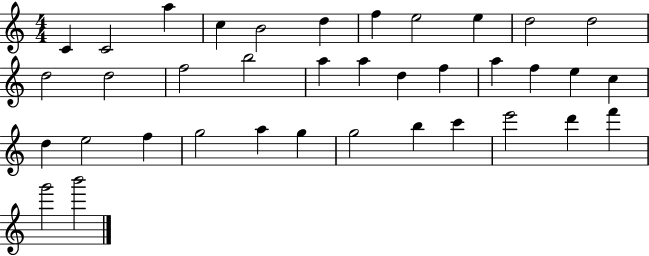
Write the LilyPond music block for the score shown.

{
  \clef treble
  \numericTimeSignature
  \time 4/4
  \key c \major
  c'4 c'2 a''4 | c''4 b'2 d''4 | f''4 e''2 e''4 | d''2 d''2 | \break d''2 d''2 | f''2 b''2 | a''4 a''4 d''4 f''4 | a''4 f''4 e''4 c''4 | \break d''4 e''2 f''4 | g''2 a''4 g''4 | g''2 b''4 c'''4 | e'''2 d'''4 f'''4 | \break g'''2 b'''2 | \bar "|."
}